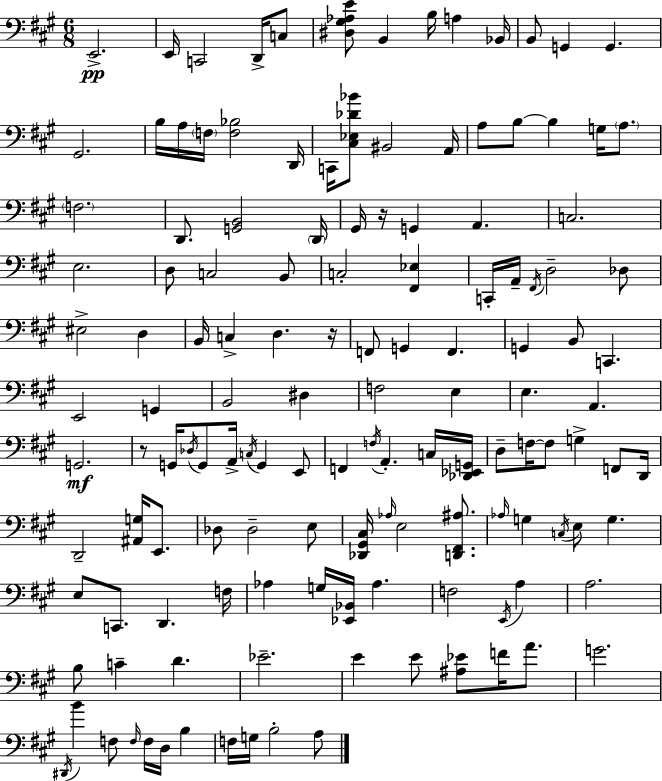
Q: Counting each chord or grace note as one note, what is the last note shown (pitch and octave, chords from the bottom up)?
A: A3